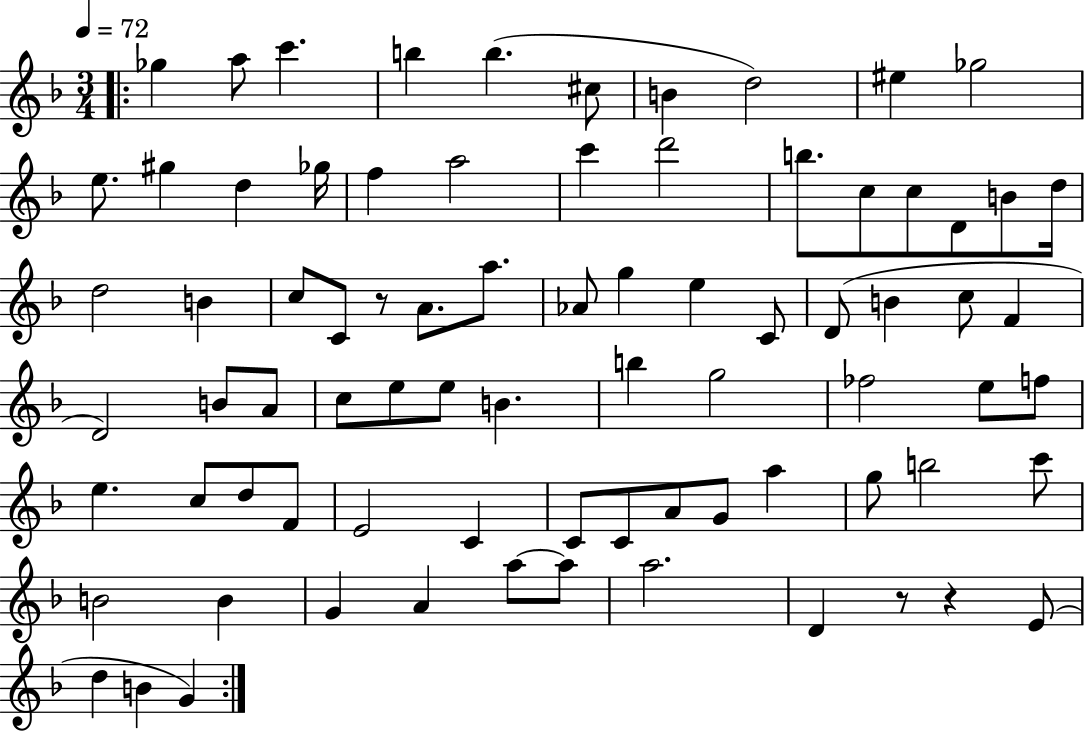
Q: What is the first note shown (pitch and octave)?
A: Gb5